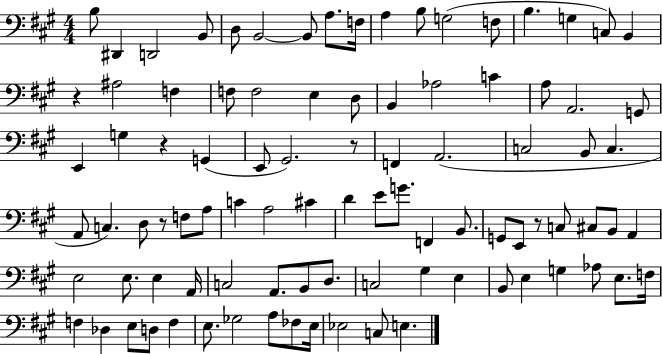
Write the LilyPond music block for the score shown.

{
  \clef bass
  \numericTimeSignature
  \time 4/4
  \key a \major
  b8 dis,4 d,2 b,8 | d8 b,2~ b,8 a8. f16 | a4 b8 g2( f8 | b4. g4 c8) b,4 | \break r4 ais2 f4 | f8 f2 e4 d8 | b,4 aes2 c'4 | a8 a,2. g,8 | \break e,4 g4 r4 g,4( | e,8 gis,2.) r8 | f,4 a,2.( | c2 b,8 c4. | \break a,8 c4.) d8 r8 f8 a8 | c'4 a2 cis'4 | d'4 e'8 g'8. f,4 b,8. | g,8 e,8 r8 c8 cis8 b,8 a,4 | \break e2 e8. e4 a,16 | c2 a,8. b,8 d8. | c2 gis4 e4 | b,8 e4 g4 aes8 e8. f16 | \break f4 des4 e8 d8 f4 | e8. ges2 a8 fes8 e16 | ees2 c8 e4. | \bar "|."
}